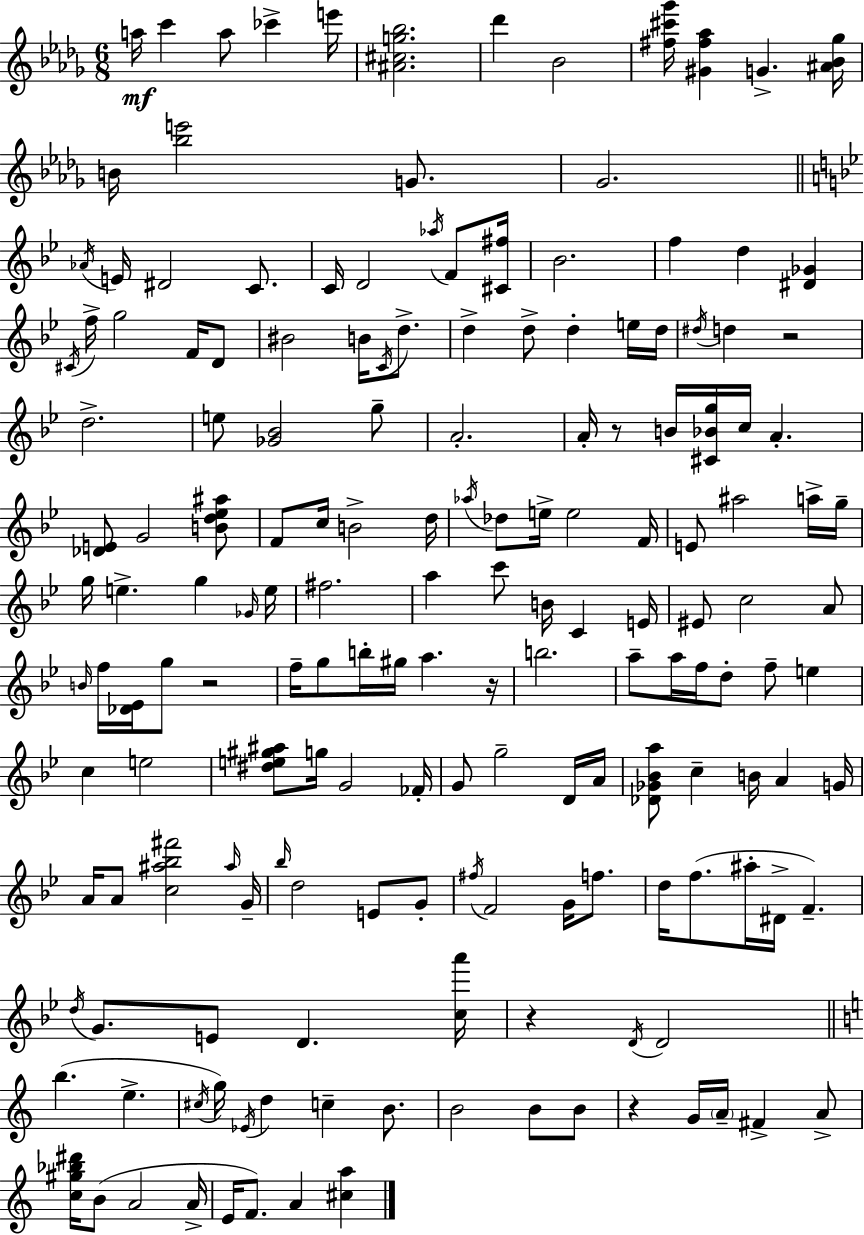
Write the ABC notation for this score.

X:1
T:
M:6/8
L:1/8
K:Bbm
!mf!=a/2 c'2 =a !accent!_c'2 =e'/2 | [^A^c=gb]6 | d'2 B4 | [^f^c'g']/2 [^G^fa]2 !accent!=G3 [^AB_g]/2 |
=B/2 [_b=e']4 =G3/2 | G6 ||
K:Bb
{/_A/2} =E/2 ^D4 C3/2 | C/2 D4 {/_a/2} F [^C^f]/2 | B6 | f2 d2 [^D_G]2 |
{/^C/2} !accent!f/2 g4 F/2 D | ^B4 =B/2 {/C/2} !accent!d3/2 | !accent!d2 !accent!d .d2 =e/2 d/2 | {/^d/2} =d2 z4 |
!accent!d6 | =e [_GB]4 !tenuto!=g | .A6 | .A/2 z =B/2 [^C_Bg]/2 =c/2 .A3 |
[_D=E] G4 [=B=d_e^a] | F c/2 !accent!=B4 d/2 | {/_a/2} _d !accent!=e/2 =e4 F/2 | =E ^a4 !accent!=a/2 !tenuto!g/2 |
g/2 !accent!=e3 g2 {_G/2} =e/2 | ^f6 | a2 c' =B/2 C2 =E/2 | ^E c4 A |
{=B/2} f/2 [_DE]/2 g z4 | !tenuto!f/2 g .=b/2 ^g/2 a3 z/2 | =b6 | !tenuto!a a/2 f/2 .d !tenuto!f =e2 |
c2 =e4 | [^d=e^g^a] =g/2 =G4 ._F/2 | G !tenuto!g4 D/2 A/2 | [_D_GBa] !tenuto!c2 =B/2 A2 =G/2 |
A/2 A [c^ab^f']4 {^a/2} !tenuto!G/2 | {b/2} d4 =E .G | {/^f/2} =F4 G/2 =f3/2 | d/2 (f3/2 .^a/2 !accent!^D/2 !tenuto!F3) |
{/d/2} G3/2 =E D3 [ca']/2 | z2 {/D/2} D4 ||
K:C
(b3 !accent!e3 | {/^c/2} g/2) {/_E/2} d2 !tenuto!=c2 B3/2 | B4 B B | z2 G/2 !tenuto!A/2 !accent!^F2 !accent!A |
[c^g_b^d']/2 (=B A4 !accent!A/2 | E/2 F3/2) A2 [^ca]2 |]